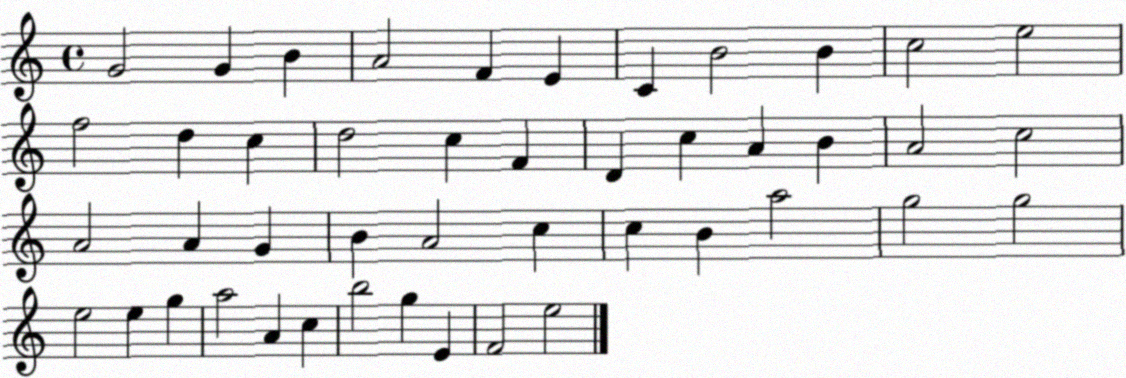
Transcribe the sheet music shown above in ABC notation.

X:1
T:
M:C
L:1/8
K:C
G4 G2 B2 | A4 F2 E2 | C2 B4 B2 | c4 e4 |
f4 d2 c2 | d4 c2 F2 | D2 c2 A2 B2 | A4 c4 |
A4 A2 G2 | B2 A4 c2 | c2 B2 a4 | g4 g4 |
e4 e2 g2 | a4 A2 c2 | b4 g2 E2 | F4 e4 |]